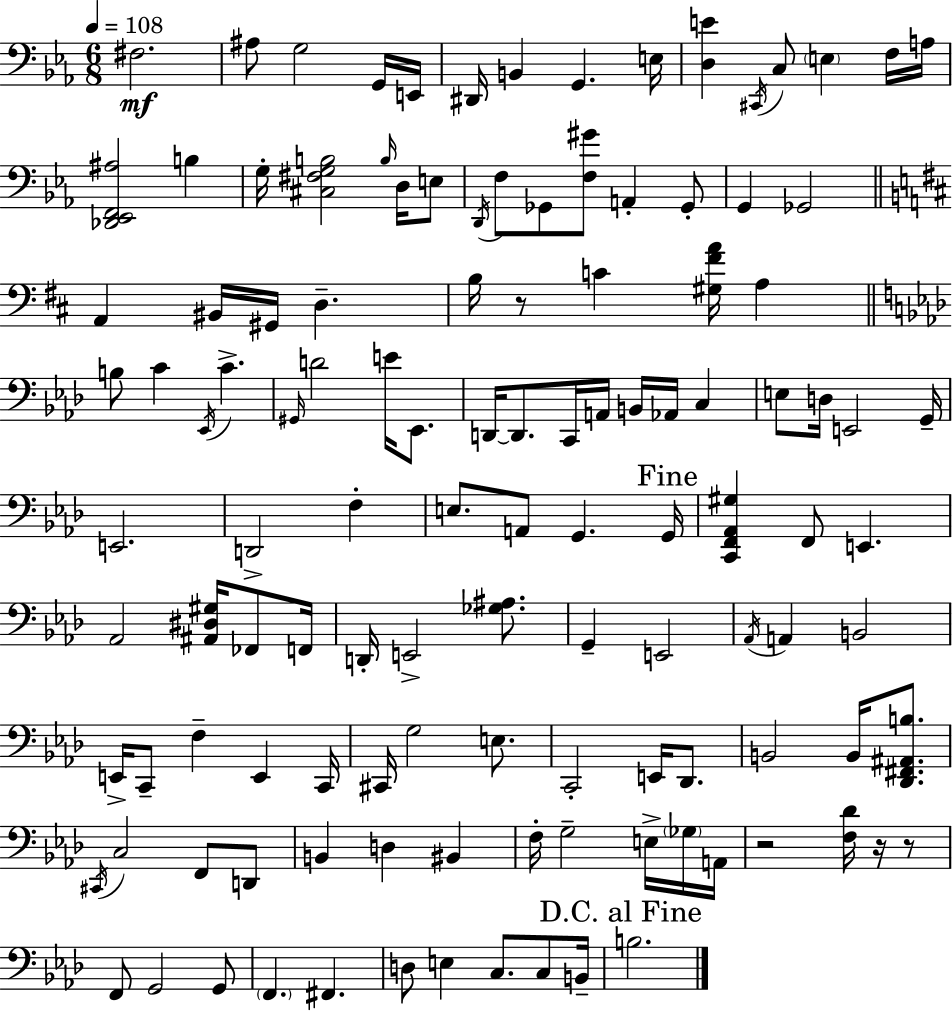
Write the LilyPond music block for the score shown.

{
  \clef bass
  \numericTimeSignature
  \time 6/8
  \key c \minor
  \tempo 4 = 108
  fis2.\mf | ais8 g2 g,16 e,16 | dis,16 b,4 g,4. e16 | <d e'>4 \acciaccatura { cis,16 } c8 \parenthesize e4 f16 a16 | \break <des, ees, f, ais>2 b4 | g16-. <cis fis g b>2 \grace { b16 } d16 e8 | \acciaccatura { d,16 } f8 ges,8 <f gis'>8 a,4-. ges,8-. | g,4 ges,2 | \break \bar "||" \break \key d \major a,4 bis,16 gis,16 d4.-- | b16 r8 c'4 <gis fis' a'>16 a4 | \bar "||" \break \key f \minor b8 c'4 \acciaccatura { ees,16 } c'4.-> | \grace { gis,16 } d'2 e'16 ees,8. | d,16~ d,8. c,16 a,16 b,16 aes,16 c4 | e8 d16 e,2 g,16-- | \break e,2. | d,2-> f4-. | e8. a,8 g,4. g,16 | \once \override Score.RehearsalMark.break-visibility = #begin-of-line-invisible \once \override Score.RehearsalMark.self-alignment-X = #RIGHT \mark "Fine" <c, f, aes, gis>4 f,8 e,4. | \break aes,2 <ais, dis gis>16 fes,8 f,16 | d,16-. e,2-> <ges ais>8. | g,4-- e,2 | \acciaccatura { aes,16 } a,4 b,2 | \break e,16-> c,8-- f4-- e,4 c,16 | cis,16 g2 e8. | c,2-. e,16 des,8. | b,2 b,16 <des, fis, ais, b>8. | \break \acciaccatura { cis,16 } c2 f,8 d,8 | b,4 d4 bis,4 | f16-. g2-- e16-> \parenthesize ges16 a,16 | r2 <f des'>16 r16 r8 | \break f,8 g,2 g,8 | \parenthesize f,4. fis,4. | d8 e4 c8. c8 b,16-- | b2. | \break \once \override Score.RehearsalMark.break-visibility = #begin-of-line-invisible \once \override Score.RehearsalMark.self-alignment-X = #RIGHT \mark "D.C. al Fine" \bar "|."
}